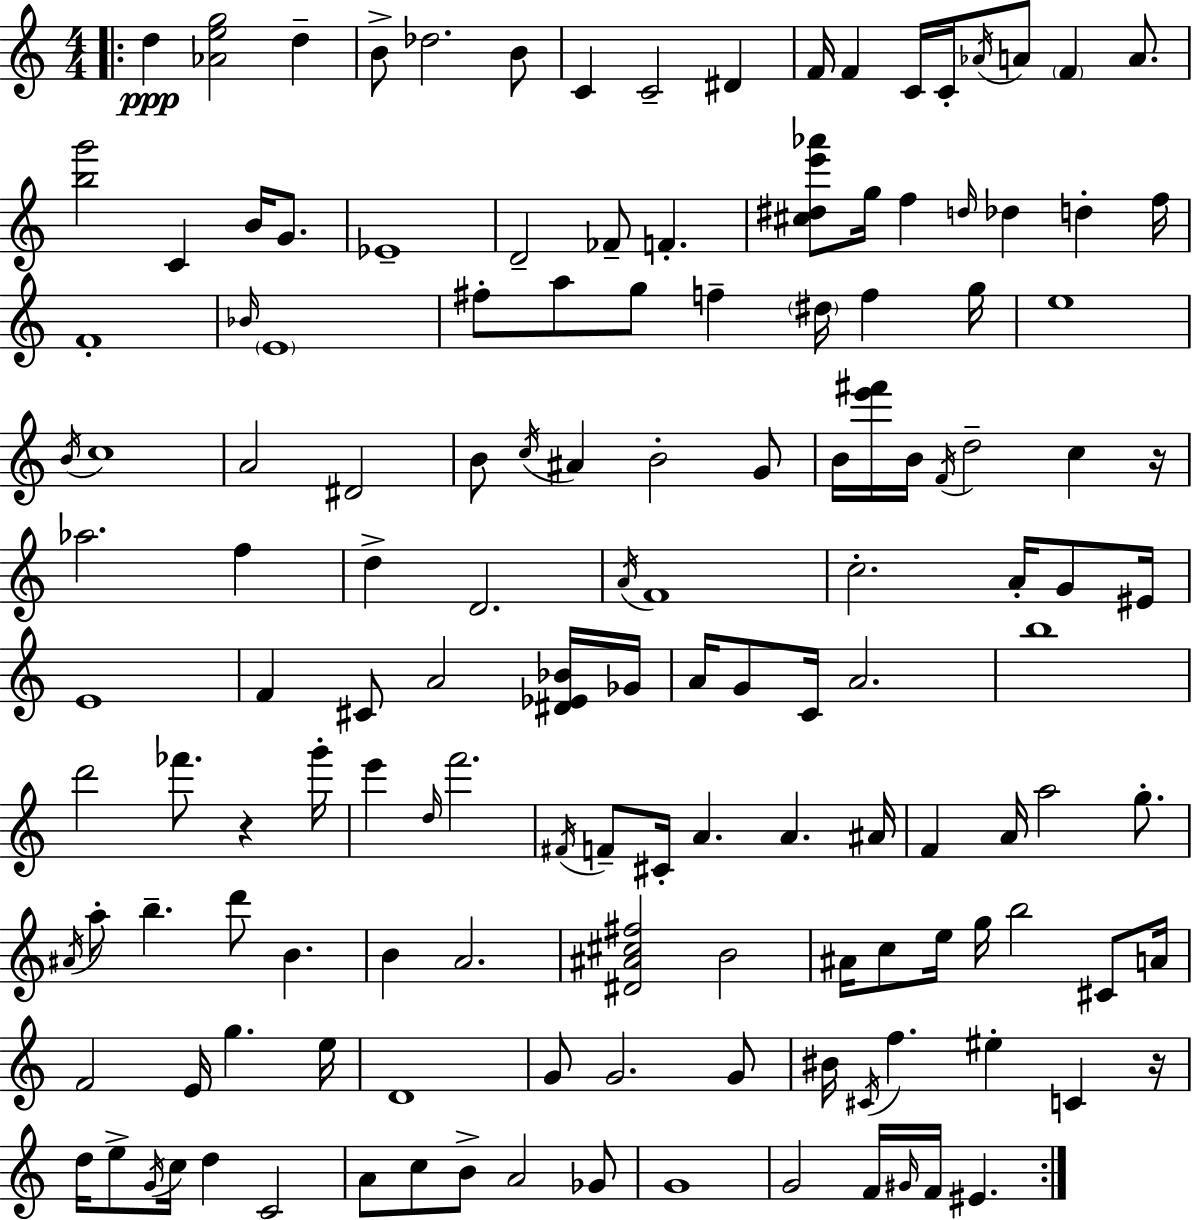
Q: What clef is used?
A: treble